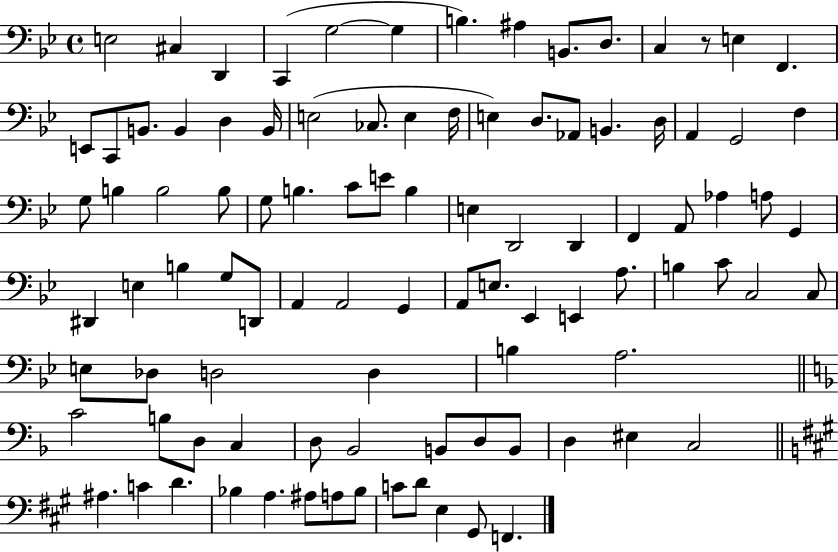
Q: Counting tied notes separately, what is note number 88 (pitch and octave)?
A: A3